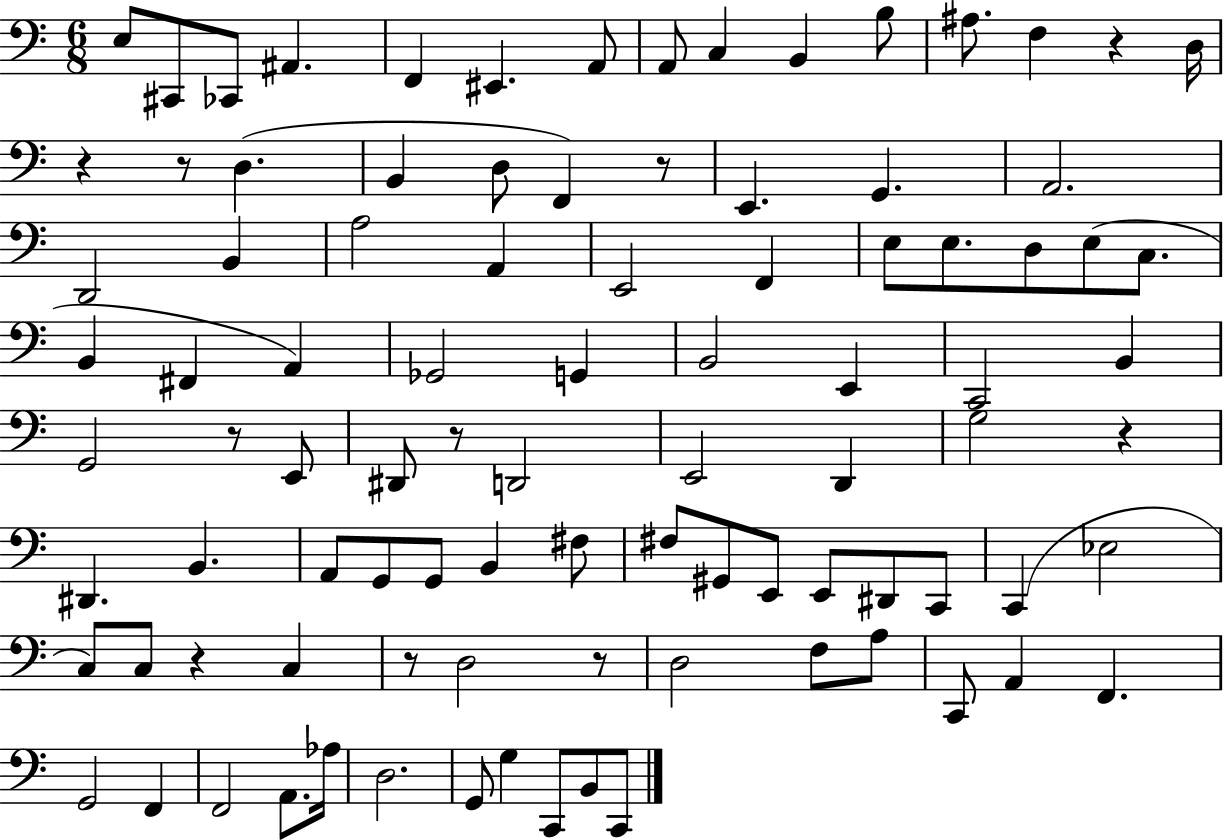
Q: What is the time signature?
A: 6/8